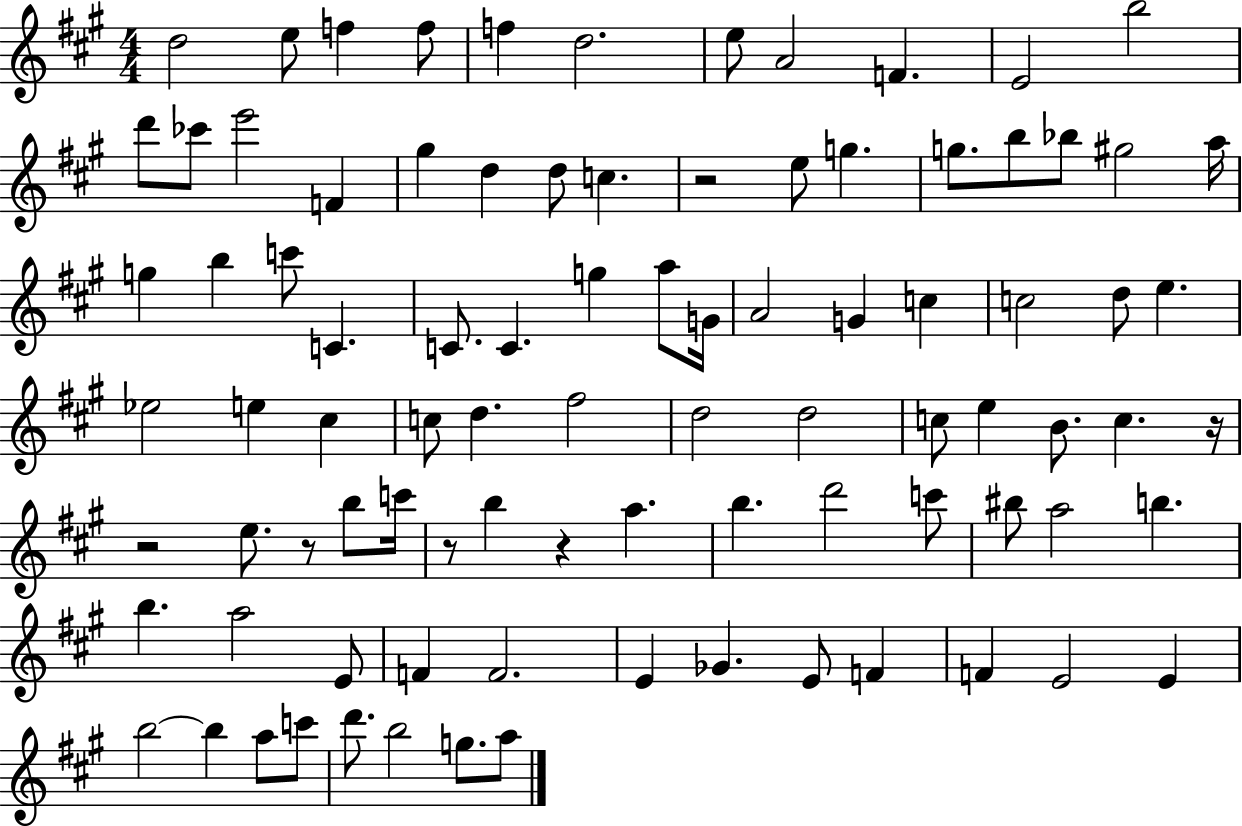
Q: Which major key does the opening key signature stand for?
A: A major